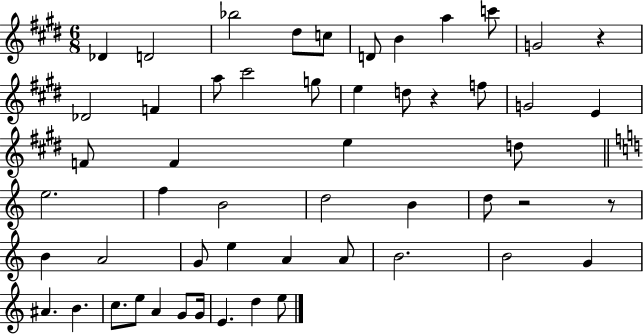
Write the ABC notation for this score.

X:1
T:
M:6/8
L:1/8
K:E
_D2 =D4 | _b4 d =c | =D B2 a2 =c' | =G4 z2 |
_D4 =F2 | a c'4 =g | e2 =d z2 =f | =G4 E2 |
=F =F2 e2 =d ||
K:C
e6 | f2 B4 | d4 B2 | d z4 z |
B2 A4 | G e2 A2 A | B6 | B4 G2 |
^A3 B3 | c3/2 e A2 G G/2 | E3 d2 e |]